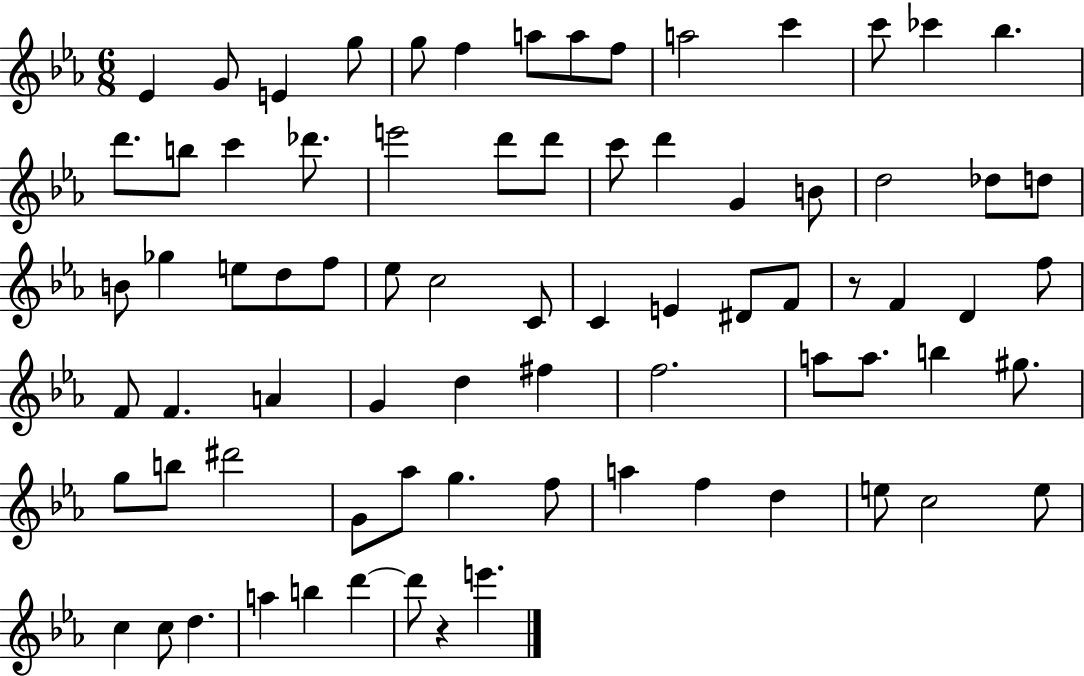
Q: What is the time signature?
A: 6/8